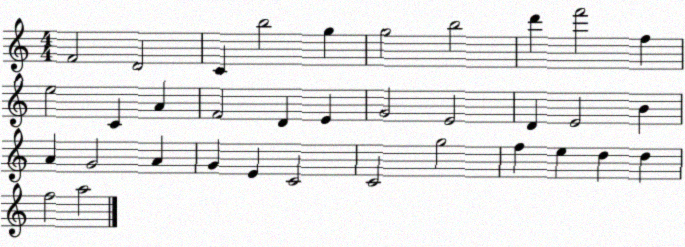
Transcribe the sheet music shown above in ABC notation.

X:1
T:
M:4/4
L:1/8
K:C
F4 D4 | C2 b4 g2 | g4 b4 | d'2 f'4 f2 |
e4 C2 A2 | F4 D2 E2 | G4 E4 | D2 E4 B2 |
A2 G4 A2 | G2 E2 C4 | C4 g4 | f2 e2 d2 d2 |
f4 a4 |]